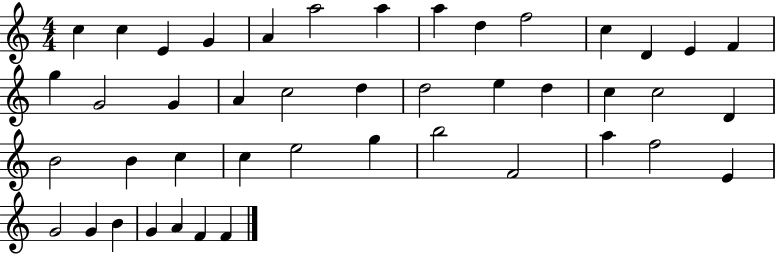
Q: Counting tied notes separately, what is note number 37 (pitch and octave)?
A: E4